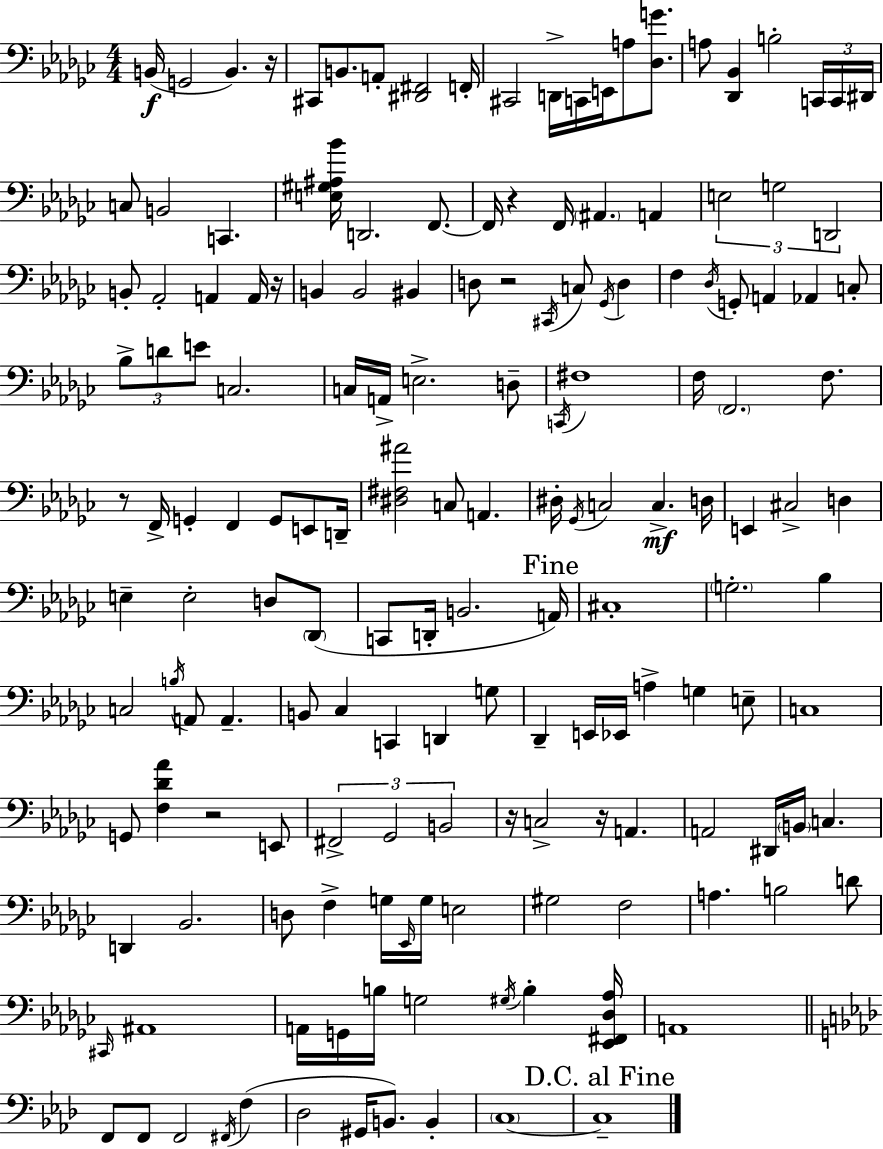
X:1
T:
M:4/4
L:1/8
K:Ebm clef=bass
(!f!=B,,/2 =G,,4 =B,,3) z/2 | ^C,, =B,,3/2 .=A,, [^D,,^F,,]4 .=F,,/2 | ^C,,4 !accent!=D,,/2 =C,,/2 =E,,/2 =A, [_D,=G]3/2 | =A, [D,,B,,]2 .=B,4 (3=C,,/2 =C,,/2 ^D,,/2 |
=C, =B,,4 =C,,3 | [=E,^G,^A,B]/2 =D,,6 F,,3/2- | F,,/2 z2 F,,/2 ^A,,3 =A,,2 | (3=E,4 =G,4 =D,,4 |
.=B,, .A,,4 =A,,2 =A,,/2 z/2 | =B,,2 =B,,4 ^B,,2 | =D, z4 {/^C,,/2} =C, {/G,,/2} =D,2 | F,2 {/D,/2} .=G,, =A,,2 _A,,2 .=C, |
(3!accent!B, =D =E =C,6 | =C,/2 !accent!=A,,/2 !accent!=E,6 !tenuto!=D, | {/=C,,/2} ^F,8 | F,/2 F,,6 F,3/2 |
z !accent!F,,/2 .=G,,2 F,,2 =G,, =E,, !tenuto!=D,,/2 | [^D,^F,^A]4 =C, =A,,3 | .^D,/2 {/G,,/2} =C,4 !mf!!accent!=C,3 =D,/2 | =E,,2 !accent!^C,4 =D,2 |
!tenuto!=E,2 .=E,4 =D, (_D,, | =C,, .=D,,/2 =B,,6 =A,,/2) "^Fine"| .^C,8 | .=G,6 B,2 |
=C,4 {/=B,/2} =A,, !tenuto!=A,,3 | =B,, C,2 =C,,2 =D,,2 =G, | !tenuto!D,,2 =E,,/2 _E,,/2 !accent!=A,2 =G,2 !tenuto!=E, | =C,8 |
=G,, [F,DA]2 z4 =E,, | (3!accent!^F,,4 G,,4 =B,,4 | z/2 !accent!=C,4 z/2 =A,,3 | =A,,4 ^D,,/2 =B,,/2 =C,3 |
=D,,2 B,,6 | =D, !accent!F,2 =G,/2 {E,,/2} =G,/2 =E,4 | ^G,4 F,4 | =A,3 =B,4 =D |
{^C,,/2} ^A,,8 | =A,,/2 =G,,/2 =B,/2 =G,4 {/^G,/2} .=B,2 [E,,^F,,D,_A,]/2 | =A,,8 ||
K:Ab clef=bass
F,, F,, F,,4 {/^F,,/2} (=F,2 | D,4 ^G,,/2 =B,,3/2) .=B,,2 | C,8- | !tenuto!C,8 "^D.C. al Fine"|]